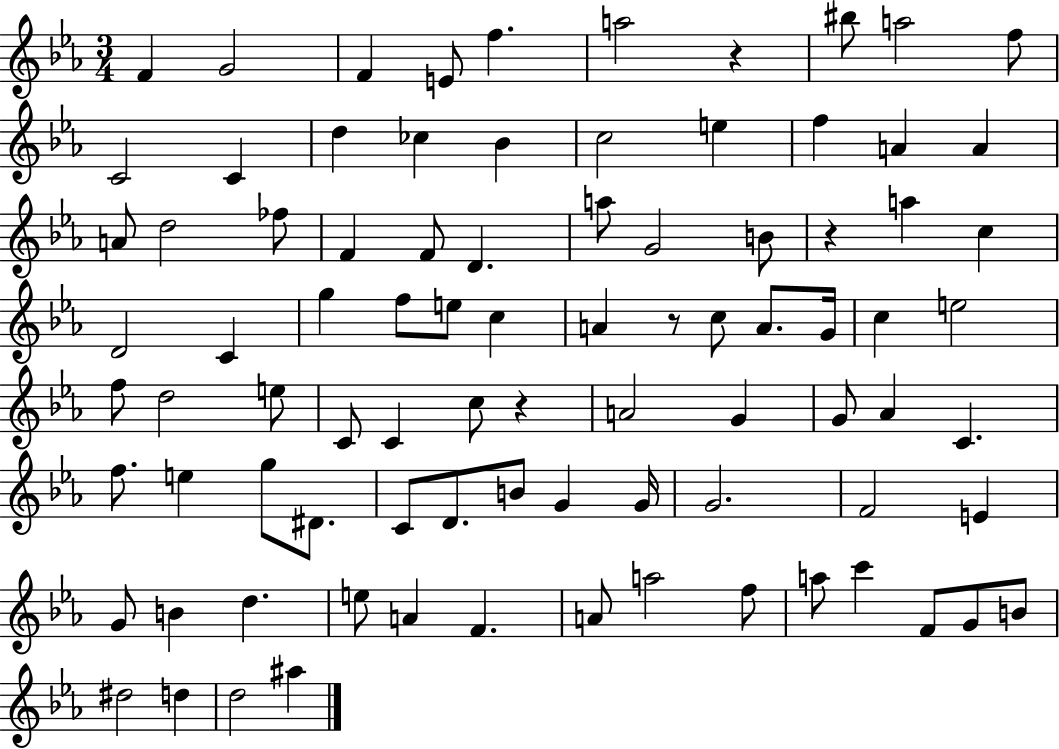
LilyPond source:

{
  \clef treble
  \numericTimeSignature
  \time 3/4
  \key ees \major
  f'4 g'2 | f'4 e'8 f''4. | a''2 r4 | bis''8 a''2 f''8 | \break c'2 c'4 | d''4 ces''4 bes'4 | c''2 e''4 | f''4 a'4 a'4 | \break a'8 d''2 fes''8 | f'4 f'8 d'4. | a''8 g'2 b'8 | r4 a''4 c''4 | \break d'2 c'4 | g''4 f''8 e''8 c''4 | a'4 r8 c''8 a'8. g'16 | c''4 e''2 | \break f''8 d''2 e''8 | c'8 c'4 c''8 r4 | a'2 g'4 | g'8 aes'4 c'4. | \break f''8. e''4 g''8 dis'8. | c'8 d'8. b'8 g'4 g'16 | g'2. | f'2 e'4 | \break g'8 b'4 d''4. | e''8 a'4 f'4. | a'8 a''2 f''8 | a''8 c'''4 f'8 g'8 b'8 | \break dis''2 d''4 | d''2 ais''4 | \bar "|."
}